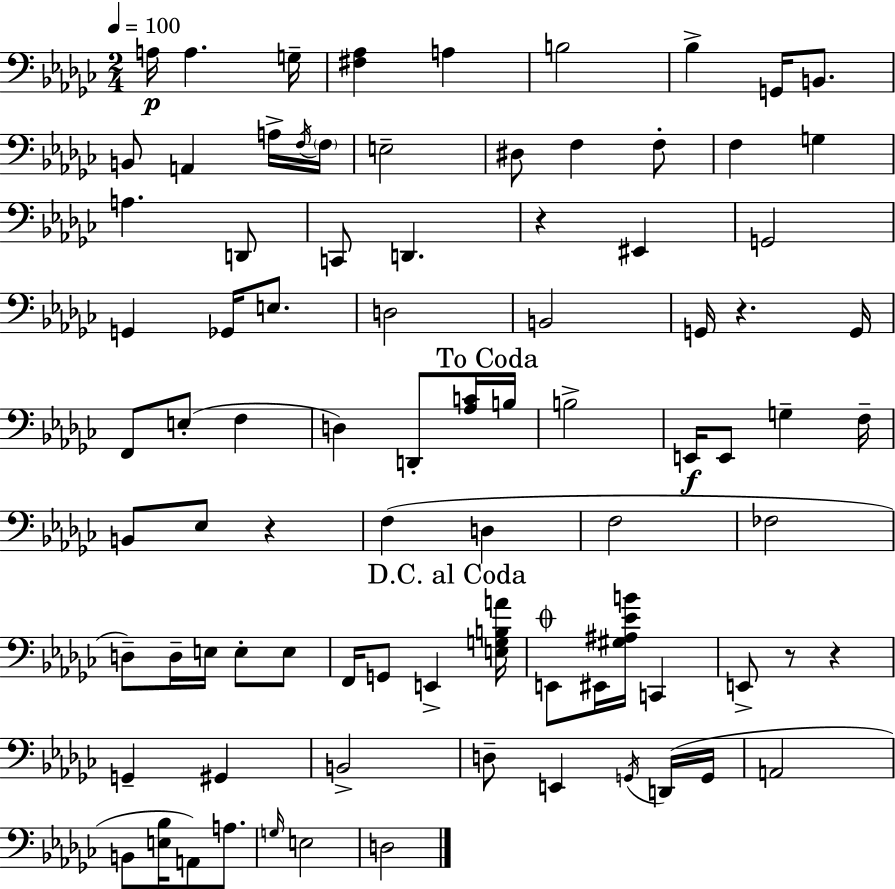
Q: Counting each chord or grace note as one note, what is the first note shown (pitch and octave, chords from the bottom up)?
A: A3